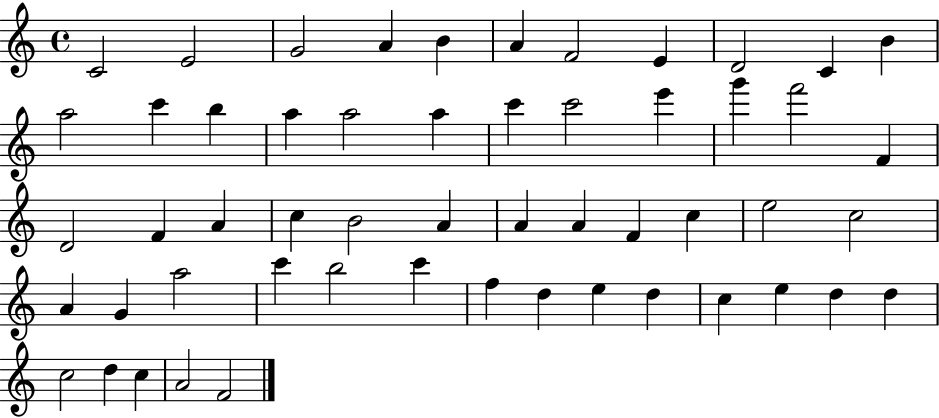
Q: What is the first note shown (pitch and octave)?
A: C4